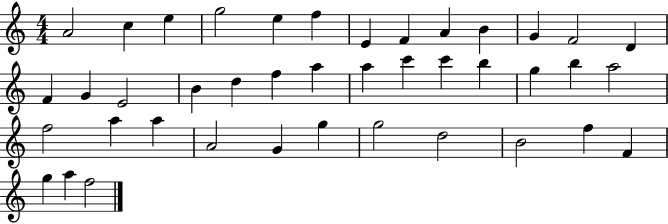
X:1
T:
M:4/4
L:1/8
K:C
A4 c2 e2 | g4 e2 f2 | E2 F2 A2 B2 | G2 F4 D2 |
F2 G2 E4 | B2 d2 f2 a2 | a2 c'2 c'2 b2 | g2 b2 a4 |
f4 a2 a2 | A4 G2 g2 | g4 d4 | B4 f2 F2 |
g2 a2 f4 |]